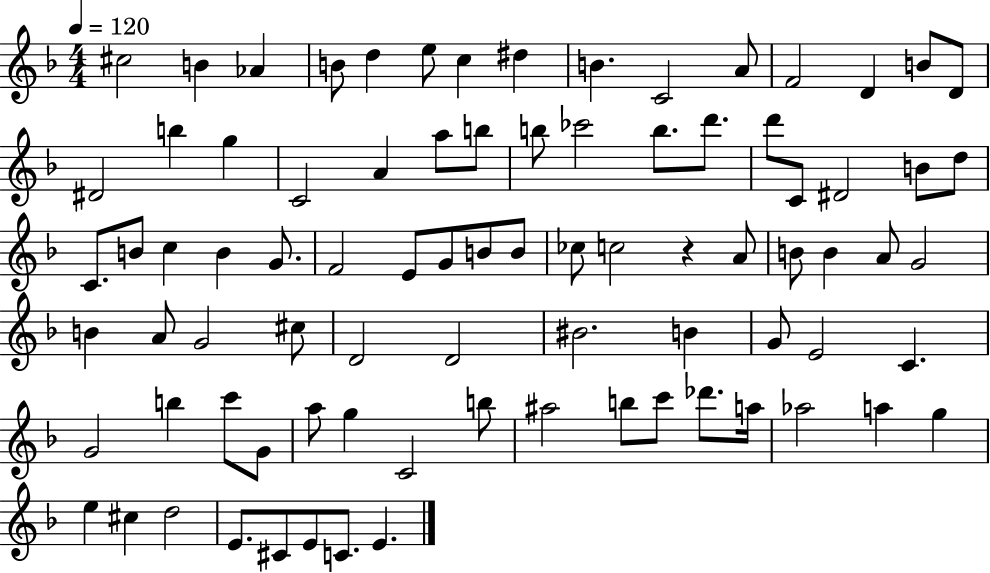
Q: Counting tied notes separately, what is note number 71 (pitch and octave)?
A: Db6